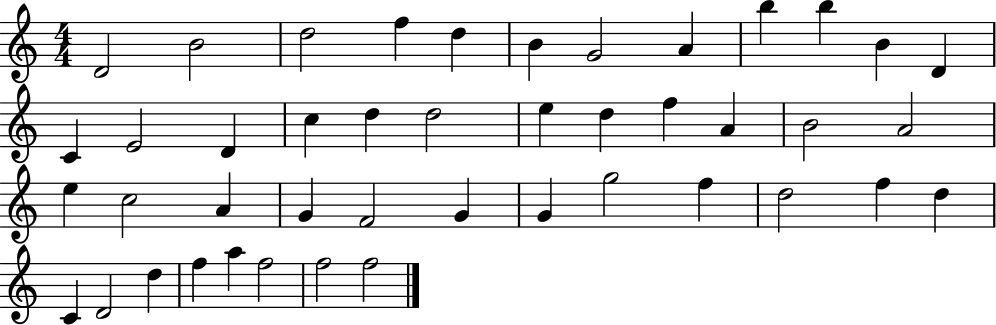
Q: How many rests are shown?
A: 0